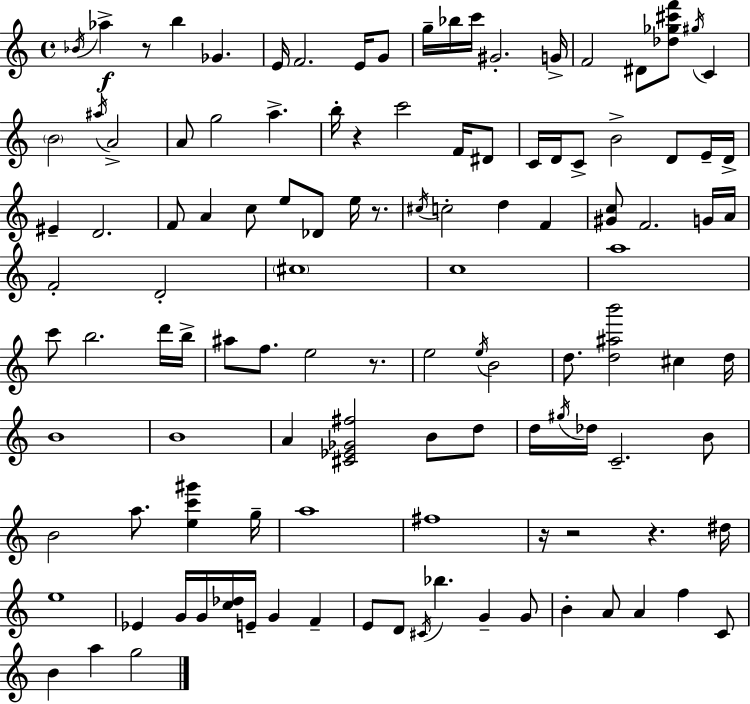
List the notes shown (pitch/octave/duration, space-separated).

{Bb4/s} Ab5/q R/e B5/q Gb4/q. E4/s F4/h. E4/s G4/e G5/s Bb5/s C6/s G#4/h. G4/s F4/h D#4/e [Db5,Gb5,C#6,F6]/e {G#5/s} C4/q B4/h {A#5/s} A4/h A4/e G5/h A5/q. B5/s R/q C6/h F4/s D#4/e C4/s D4/s C4/e B4/h D4/e E4/s D4/s E#4/q D4/h. F4/e A4/q C5/e E5/e Db4/e E5/s R/e. {C#5/s} C5/h D5/q F4/q [G#4,C5]/e F4/h. G4/s A4/s F4/h D4/h C#5/w C5/w A5/w C6/e B5/h. D6/s B5/s A#5/e F5/e. E5/h R/e. E5/h {E5/s} B4/h D5/e. [D5,A#5,B6]/h C#5/q D5/s B4/w B4/w A4/q [C#4,Eb4,Gb4,F#5]/h B4/e D5/e D5/s {G#5/s} Db5/s C4/h. B4/e B4/h A5/e. [E5,C6,G#6]/q G5/s A5/w F#5/w R/s R/h R/q. D#5/s E5/w Eb4/q G4/s G4/s [C5,Db5]/s E4/s G4/q F4/q E4/e D4/e {C#4/s} Bb5/q. G4/q G4/e B4/q A4/e A4/q F5/q C4/e B4/q A5/q G5/h